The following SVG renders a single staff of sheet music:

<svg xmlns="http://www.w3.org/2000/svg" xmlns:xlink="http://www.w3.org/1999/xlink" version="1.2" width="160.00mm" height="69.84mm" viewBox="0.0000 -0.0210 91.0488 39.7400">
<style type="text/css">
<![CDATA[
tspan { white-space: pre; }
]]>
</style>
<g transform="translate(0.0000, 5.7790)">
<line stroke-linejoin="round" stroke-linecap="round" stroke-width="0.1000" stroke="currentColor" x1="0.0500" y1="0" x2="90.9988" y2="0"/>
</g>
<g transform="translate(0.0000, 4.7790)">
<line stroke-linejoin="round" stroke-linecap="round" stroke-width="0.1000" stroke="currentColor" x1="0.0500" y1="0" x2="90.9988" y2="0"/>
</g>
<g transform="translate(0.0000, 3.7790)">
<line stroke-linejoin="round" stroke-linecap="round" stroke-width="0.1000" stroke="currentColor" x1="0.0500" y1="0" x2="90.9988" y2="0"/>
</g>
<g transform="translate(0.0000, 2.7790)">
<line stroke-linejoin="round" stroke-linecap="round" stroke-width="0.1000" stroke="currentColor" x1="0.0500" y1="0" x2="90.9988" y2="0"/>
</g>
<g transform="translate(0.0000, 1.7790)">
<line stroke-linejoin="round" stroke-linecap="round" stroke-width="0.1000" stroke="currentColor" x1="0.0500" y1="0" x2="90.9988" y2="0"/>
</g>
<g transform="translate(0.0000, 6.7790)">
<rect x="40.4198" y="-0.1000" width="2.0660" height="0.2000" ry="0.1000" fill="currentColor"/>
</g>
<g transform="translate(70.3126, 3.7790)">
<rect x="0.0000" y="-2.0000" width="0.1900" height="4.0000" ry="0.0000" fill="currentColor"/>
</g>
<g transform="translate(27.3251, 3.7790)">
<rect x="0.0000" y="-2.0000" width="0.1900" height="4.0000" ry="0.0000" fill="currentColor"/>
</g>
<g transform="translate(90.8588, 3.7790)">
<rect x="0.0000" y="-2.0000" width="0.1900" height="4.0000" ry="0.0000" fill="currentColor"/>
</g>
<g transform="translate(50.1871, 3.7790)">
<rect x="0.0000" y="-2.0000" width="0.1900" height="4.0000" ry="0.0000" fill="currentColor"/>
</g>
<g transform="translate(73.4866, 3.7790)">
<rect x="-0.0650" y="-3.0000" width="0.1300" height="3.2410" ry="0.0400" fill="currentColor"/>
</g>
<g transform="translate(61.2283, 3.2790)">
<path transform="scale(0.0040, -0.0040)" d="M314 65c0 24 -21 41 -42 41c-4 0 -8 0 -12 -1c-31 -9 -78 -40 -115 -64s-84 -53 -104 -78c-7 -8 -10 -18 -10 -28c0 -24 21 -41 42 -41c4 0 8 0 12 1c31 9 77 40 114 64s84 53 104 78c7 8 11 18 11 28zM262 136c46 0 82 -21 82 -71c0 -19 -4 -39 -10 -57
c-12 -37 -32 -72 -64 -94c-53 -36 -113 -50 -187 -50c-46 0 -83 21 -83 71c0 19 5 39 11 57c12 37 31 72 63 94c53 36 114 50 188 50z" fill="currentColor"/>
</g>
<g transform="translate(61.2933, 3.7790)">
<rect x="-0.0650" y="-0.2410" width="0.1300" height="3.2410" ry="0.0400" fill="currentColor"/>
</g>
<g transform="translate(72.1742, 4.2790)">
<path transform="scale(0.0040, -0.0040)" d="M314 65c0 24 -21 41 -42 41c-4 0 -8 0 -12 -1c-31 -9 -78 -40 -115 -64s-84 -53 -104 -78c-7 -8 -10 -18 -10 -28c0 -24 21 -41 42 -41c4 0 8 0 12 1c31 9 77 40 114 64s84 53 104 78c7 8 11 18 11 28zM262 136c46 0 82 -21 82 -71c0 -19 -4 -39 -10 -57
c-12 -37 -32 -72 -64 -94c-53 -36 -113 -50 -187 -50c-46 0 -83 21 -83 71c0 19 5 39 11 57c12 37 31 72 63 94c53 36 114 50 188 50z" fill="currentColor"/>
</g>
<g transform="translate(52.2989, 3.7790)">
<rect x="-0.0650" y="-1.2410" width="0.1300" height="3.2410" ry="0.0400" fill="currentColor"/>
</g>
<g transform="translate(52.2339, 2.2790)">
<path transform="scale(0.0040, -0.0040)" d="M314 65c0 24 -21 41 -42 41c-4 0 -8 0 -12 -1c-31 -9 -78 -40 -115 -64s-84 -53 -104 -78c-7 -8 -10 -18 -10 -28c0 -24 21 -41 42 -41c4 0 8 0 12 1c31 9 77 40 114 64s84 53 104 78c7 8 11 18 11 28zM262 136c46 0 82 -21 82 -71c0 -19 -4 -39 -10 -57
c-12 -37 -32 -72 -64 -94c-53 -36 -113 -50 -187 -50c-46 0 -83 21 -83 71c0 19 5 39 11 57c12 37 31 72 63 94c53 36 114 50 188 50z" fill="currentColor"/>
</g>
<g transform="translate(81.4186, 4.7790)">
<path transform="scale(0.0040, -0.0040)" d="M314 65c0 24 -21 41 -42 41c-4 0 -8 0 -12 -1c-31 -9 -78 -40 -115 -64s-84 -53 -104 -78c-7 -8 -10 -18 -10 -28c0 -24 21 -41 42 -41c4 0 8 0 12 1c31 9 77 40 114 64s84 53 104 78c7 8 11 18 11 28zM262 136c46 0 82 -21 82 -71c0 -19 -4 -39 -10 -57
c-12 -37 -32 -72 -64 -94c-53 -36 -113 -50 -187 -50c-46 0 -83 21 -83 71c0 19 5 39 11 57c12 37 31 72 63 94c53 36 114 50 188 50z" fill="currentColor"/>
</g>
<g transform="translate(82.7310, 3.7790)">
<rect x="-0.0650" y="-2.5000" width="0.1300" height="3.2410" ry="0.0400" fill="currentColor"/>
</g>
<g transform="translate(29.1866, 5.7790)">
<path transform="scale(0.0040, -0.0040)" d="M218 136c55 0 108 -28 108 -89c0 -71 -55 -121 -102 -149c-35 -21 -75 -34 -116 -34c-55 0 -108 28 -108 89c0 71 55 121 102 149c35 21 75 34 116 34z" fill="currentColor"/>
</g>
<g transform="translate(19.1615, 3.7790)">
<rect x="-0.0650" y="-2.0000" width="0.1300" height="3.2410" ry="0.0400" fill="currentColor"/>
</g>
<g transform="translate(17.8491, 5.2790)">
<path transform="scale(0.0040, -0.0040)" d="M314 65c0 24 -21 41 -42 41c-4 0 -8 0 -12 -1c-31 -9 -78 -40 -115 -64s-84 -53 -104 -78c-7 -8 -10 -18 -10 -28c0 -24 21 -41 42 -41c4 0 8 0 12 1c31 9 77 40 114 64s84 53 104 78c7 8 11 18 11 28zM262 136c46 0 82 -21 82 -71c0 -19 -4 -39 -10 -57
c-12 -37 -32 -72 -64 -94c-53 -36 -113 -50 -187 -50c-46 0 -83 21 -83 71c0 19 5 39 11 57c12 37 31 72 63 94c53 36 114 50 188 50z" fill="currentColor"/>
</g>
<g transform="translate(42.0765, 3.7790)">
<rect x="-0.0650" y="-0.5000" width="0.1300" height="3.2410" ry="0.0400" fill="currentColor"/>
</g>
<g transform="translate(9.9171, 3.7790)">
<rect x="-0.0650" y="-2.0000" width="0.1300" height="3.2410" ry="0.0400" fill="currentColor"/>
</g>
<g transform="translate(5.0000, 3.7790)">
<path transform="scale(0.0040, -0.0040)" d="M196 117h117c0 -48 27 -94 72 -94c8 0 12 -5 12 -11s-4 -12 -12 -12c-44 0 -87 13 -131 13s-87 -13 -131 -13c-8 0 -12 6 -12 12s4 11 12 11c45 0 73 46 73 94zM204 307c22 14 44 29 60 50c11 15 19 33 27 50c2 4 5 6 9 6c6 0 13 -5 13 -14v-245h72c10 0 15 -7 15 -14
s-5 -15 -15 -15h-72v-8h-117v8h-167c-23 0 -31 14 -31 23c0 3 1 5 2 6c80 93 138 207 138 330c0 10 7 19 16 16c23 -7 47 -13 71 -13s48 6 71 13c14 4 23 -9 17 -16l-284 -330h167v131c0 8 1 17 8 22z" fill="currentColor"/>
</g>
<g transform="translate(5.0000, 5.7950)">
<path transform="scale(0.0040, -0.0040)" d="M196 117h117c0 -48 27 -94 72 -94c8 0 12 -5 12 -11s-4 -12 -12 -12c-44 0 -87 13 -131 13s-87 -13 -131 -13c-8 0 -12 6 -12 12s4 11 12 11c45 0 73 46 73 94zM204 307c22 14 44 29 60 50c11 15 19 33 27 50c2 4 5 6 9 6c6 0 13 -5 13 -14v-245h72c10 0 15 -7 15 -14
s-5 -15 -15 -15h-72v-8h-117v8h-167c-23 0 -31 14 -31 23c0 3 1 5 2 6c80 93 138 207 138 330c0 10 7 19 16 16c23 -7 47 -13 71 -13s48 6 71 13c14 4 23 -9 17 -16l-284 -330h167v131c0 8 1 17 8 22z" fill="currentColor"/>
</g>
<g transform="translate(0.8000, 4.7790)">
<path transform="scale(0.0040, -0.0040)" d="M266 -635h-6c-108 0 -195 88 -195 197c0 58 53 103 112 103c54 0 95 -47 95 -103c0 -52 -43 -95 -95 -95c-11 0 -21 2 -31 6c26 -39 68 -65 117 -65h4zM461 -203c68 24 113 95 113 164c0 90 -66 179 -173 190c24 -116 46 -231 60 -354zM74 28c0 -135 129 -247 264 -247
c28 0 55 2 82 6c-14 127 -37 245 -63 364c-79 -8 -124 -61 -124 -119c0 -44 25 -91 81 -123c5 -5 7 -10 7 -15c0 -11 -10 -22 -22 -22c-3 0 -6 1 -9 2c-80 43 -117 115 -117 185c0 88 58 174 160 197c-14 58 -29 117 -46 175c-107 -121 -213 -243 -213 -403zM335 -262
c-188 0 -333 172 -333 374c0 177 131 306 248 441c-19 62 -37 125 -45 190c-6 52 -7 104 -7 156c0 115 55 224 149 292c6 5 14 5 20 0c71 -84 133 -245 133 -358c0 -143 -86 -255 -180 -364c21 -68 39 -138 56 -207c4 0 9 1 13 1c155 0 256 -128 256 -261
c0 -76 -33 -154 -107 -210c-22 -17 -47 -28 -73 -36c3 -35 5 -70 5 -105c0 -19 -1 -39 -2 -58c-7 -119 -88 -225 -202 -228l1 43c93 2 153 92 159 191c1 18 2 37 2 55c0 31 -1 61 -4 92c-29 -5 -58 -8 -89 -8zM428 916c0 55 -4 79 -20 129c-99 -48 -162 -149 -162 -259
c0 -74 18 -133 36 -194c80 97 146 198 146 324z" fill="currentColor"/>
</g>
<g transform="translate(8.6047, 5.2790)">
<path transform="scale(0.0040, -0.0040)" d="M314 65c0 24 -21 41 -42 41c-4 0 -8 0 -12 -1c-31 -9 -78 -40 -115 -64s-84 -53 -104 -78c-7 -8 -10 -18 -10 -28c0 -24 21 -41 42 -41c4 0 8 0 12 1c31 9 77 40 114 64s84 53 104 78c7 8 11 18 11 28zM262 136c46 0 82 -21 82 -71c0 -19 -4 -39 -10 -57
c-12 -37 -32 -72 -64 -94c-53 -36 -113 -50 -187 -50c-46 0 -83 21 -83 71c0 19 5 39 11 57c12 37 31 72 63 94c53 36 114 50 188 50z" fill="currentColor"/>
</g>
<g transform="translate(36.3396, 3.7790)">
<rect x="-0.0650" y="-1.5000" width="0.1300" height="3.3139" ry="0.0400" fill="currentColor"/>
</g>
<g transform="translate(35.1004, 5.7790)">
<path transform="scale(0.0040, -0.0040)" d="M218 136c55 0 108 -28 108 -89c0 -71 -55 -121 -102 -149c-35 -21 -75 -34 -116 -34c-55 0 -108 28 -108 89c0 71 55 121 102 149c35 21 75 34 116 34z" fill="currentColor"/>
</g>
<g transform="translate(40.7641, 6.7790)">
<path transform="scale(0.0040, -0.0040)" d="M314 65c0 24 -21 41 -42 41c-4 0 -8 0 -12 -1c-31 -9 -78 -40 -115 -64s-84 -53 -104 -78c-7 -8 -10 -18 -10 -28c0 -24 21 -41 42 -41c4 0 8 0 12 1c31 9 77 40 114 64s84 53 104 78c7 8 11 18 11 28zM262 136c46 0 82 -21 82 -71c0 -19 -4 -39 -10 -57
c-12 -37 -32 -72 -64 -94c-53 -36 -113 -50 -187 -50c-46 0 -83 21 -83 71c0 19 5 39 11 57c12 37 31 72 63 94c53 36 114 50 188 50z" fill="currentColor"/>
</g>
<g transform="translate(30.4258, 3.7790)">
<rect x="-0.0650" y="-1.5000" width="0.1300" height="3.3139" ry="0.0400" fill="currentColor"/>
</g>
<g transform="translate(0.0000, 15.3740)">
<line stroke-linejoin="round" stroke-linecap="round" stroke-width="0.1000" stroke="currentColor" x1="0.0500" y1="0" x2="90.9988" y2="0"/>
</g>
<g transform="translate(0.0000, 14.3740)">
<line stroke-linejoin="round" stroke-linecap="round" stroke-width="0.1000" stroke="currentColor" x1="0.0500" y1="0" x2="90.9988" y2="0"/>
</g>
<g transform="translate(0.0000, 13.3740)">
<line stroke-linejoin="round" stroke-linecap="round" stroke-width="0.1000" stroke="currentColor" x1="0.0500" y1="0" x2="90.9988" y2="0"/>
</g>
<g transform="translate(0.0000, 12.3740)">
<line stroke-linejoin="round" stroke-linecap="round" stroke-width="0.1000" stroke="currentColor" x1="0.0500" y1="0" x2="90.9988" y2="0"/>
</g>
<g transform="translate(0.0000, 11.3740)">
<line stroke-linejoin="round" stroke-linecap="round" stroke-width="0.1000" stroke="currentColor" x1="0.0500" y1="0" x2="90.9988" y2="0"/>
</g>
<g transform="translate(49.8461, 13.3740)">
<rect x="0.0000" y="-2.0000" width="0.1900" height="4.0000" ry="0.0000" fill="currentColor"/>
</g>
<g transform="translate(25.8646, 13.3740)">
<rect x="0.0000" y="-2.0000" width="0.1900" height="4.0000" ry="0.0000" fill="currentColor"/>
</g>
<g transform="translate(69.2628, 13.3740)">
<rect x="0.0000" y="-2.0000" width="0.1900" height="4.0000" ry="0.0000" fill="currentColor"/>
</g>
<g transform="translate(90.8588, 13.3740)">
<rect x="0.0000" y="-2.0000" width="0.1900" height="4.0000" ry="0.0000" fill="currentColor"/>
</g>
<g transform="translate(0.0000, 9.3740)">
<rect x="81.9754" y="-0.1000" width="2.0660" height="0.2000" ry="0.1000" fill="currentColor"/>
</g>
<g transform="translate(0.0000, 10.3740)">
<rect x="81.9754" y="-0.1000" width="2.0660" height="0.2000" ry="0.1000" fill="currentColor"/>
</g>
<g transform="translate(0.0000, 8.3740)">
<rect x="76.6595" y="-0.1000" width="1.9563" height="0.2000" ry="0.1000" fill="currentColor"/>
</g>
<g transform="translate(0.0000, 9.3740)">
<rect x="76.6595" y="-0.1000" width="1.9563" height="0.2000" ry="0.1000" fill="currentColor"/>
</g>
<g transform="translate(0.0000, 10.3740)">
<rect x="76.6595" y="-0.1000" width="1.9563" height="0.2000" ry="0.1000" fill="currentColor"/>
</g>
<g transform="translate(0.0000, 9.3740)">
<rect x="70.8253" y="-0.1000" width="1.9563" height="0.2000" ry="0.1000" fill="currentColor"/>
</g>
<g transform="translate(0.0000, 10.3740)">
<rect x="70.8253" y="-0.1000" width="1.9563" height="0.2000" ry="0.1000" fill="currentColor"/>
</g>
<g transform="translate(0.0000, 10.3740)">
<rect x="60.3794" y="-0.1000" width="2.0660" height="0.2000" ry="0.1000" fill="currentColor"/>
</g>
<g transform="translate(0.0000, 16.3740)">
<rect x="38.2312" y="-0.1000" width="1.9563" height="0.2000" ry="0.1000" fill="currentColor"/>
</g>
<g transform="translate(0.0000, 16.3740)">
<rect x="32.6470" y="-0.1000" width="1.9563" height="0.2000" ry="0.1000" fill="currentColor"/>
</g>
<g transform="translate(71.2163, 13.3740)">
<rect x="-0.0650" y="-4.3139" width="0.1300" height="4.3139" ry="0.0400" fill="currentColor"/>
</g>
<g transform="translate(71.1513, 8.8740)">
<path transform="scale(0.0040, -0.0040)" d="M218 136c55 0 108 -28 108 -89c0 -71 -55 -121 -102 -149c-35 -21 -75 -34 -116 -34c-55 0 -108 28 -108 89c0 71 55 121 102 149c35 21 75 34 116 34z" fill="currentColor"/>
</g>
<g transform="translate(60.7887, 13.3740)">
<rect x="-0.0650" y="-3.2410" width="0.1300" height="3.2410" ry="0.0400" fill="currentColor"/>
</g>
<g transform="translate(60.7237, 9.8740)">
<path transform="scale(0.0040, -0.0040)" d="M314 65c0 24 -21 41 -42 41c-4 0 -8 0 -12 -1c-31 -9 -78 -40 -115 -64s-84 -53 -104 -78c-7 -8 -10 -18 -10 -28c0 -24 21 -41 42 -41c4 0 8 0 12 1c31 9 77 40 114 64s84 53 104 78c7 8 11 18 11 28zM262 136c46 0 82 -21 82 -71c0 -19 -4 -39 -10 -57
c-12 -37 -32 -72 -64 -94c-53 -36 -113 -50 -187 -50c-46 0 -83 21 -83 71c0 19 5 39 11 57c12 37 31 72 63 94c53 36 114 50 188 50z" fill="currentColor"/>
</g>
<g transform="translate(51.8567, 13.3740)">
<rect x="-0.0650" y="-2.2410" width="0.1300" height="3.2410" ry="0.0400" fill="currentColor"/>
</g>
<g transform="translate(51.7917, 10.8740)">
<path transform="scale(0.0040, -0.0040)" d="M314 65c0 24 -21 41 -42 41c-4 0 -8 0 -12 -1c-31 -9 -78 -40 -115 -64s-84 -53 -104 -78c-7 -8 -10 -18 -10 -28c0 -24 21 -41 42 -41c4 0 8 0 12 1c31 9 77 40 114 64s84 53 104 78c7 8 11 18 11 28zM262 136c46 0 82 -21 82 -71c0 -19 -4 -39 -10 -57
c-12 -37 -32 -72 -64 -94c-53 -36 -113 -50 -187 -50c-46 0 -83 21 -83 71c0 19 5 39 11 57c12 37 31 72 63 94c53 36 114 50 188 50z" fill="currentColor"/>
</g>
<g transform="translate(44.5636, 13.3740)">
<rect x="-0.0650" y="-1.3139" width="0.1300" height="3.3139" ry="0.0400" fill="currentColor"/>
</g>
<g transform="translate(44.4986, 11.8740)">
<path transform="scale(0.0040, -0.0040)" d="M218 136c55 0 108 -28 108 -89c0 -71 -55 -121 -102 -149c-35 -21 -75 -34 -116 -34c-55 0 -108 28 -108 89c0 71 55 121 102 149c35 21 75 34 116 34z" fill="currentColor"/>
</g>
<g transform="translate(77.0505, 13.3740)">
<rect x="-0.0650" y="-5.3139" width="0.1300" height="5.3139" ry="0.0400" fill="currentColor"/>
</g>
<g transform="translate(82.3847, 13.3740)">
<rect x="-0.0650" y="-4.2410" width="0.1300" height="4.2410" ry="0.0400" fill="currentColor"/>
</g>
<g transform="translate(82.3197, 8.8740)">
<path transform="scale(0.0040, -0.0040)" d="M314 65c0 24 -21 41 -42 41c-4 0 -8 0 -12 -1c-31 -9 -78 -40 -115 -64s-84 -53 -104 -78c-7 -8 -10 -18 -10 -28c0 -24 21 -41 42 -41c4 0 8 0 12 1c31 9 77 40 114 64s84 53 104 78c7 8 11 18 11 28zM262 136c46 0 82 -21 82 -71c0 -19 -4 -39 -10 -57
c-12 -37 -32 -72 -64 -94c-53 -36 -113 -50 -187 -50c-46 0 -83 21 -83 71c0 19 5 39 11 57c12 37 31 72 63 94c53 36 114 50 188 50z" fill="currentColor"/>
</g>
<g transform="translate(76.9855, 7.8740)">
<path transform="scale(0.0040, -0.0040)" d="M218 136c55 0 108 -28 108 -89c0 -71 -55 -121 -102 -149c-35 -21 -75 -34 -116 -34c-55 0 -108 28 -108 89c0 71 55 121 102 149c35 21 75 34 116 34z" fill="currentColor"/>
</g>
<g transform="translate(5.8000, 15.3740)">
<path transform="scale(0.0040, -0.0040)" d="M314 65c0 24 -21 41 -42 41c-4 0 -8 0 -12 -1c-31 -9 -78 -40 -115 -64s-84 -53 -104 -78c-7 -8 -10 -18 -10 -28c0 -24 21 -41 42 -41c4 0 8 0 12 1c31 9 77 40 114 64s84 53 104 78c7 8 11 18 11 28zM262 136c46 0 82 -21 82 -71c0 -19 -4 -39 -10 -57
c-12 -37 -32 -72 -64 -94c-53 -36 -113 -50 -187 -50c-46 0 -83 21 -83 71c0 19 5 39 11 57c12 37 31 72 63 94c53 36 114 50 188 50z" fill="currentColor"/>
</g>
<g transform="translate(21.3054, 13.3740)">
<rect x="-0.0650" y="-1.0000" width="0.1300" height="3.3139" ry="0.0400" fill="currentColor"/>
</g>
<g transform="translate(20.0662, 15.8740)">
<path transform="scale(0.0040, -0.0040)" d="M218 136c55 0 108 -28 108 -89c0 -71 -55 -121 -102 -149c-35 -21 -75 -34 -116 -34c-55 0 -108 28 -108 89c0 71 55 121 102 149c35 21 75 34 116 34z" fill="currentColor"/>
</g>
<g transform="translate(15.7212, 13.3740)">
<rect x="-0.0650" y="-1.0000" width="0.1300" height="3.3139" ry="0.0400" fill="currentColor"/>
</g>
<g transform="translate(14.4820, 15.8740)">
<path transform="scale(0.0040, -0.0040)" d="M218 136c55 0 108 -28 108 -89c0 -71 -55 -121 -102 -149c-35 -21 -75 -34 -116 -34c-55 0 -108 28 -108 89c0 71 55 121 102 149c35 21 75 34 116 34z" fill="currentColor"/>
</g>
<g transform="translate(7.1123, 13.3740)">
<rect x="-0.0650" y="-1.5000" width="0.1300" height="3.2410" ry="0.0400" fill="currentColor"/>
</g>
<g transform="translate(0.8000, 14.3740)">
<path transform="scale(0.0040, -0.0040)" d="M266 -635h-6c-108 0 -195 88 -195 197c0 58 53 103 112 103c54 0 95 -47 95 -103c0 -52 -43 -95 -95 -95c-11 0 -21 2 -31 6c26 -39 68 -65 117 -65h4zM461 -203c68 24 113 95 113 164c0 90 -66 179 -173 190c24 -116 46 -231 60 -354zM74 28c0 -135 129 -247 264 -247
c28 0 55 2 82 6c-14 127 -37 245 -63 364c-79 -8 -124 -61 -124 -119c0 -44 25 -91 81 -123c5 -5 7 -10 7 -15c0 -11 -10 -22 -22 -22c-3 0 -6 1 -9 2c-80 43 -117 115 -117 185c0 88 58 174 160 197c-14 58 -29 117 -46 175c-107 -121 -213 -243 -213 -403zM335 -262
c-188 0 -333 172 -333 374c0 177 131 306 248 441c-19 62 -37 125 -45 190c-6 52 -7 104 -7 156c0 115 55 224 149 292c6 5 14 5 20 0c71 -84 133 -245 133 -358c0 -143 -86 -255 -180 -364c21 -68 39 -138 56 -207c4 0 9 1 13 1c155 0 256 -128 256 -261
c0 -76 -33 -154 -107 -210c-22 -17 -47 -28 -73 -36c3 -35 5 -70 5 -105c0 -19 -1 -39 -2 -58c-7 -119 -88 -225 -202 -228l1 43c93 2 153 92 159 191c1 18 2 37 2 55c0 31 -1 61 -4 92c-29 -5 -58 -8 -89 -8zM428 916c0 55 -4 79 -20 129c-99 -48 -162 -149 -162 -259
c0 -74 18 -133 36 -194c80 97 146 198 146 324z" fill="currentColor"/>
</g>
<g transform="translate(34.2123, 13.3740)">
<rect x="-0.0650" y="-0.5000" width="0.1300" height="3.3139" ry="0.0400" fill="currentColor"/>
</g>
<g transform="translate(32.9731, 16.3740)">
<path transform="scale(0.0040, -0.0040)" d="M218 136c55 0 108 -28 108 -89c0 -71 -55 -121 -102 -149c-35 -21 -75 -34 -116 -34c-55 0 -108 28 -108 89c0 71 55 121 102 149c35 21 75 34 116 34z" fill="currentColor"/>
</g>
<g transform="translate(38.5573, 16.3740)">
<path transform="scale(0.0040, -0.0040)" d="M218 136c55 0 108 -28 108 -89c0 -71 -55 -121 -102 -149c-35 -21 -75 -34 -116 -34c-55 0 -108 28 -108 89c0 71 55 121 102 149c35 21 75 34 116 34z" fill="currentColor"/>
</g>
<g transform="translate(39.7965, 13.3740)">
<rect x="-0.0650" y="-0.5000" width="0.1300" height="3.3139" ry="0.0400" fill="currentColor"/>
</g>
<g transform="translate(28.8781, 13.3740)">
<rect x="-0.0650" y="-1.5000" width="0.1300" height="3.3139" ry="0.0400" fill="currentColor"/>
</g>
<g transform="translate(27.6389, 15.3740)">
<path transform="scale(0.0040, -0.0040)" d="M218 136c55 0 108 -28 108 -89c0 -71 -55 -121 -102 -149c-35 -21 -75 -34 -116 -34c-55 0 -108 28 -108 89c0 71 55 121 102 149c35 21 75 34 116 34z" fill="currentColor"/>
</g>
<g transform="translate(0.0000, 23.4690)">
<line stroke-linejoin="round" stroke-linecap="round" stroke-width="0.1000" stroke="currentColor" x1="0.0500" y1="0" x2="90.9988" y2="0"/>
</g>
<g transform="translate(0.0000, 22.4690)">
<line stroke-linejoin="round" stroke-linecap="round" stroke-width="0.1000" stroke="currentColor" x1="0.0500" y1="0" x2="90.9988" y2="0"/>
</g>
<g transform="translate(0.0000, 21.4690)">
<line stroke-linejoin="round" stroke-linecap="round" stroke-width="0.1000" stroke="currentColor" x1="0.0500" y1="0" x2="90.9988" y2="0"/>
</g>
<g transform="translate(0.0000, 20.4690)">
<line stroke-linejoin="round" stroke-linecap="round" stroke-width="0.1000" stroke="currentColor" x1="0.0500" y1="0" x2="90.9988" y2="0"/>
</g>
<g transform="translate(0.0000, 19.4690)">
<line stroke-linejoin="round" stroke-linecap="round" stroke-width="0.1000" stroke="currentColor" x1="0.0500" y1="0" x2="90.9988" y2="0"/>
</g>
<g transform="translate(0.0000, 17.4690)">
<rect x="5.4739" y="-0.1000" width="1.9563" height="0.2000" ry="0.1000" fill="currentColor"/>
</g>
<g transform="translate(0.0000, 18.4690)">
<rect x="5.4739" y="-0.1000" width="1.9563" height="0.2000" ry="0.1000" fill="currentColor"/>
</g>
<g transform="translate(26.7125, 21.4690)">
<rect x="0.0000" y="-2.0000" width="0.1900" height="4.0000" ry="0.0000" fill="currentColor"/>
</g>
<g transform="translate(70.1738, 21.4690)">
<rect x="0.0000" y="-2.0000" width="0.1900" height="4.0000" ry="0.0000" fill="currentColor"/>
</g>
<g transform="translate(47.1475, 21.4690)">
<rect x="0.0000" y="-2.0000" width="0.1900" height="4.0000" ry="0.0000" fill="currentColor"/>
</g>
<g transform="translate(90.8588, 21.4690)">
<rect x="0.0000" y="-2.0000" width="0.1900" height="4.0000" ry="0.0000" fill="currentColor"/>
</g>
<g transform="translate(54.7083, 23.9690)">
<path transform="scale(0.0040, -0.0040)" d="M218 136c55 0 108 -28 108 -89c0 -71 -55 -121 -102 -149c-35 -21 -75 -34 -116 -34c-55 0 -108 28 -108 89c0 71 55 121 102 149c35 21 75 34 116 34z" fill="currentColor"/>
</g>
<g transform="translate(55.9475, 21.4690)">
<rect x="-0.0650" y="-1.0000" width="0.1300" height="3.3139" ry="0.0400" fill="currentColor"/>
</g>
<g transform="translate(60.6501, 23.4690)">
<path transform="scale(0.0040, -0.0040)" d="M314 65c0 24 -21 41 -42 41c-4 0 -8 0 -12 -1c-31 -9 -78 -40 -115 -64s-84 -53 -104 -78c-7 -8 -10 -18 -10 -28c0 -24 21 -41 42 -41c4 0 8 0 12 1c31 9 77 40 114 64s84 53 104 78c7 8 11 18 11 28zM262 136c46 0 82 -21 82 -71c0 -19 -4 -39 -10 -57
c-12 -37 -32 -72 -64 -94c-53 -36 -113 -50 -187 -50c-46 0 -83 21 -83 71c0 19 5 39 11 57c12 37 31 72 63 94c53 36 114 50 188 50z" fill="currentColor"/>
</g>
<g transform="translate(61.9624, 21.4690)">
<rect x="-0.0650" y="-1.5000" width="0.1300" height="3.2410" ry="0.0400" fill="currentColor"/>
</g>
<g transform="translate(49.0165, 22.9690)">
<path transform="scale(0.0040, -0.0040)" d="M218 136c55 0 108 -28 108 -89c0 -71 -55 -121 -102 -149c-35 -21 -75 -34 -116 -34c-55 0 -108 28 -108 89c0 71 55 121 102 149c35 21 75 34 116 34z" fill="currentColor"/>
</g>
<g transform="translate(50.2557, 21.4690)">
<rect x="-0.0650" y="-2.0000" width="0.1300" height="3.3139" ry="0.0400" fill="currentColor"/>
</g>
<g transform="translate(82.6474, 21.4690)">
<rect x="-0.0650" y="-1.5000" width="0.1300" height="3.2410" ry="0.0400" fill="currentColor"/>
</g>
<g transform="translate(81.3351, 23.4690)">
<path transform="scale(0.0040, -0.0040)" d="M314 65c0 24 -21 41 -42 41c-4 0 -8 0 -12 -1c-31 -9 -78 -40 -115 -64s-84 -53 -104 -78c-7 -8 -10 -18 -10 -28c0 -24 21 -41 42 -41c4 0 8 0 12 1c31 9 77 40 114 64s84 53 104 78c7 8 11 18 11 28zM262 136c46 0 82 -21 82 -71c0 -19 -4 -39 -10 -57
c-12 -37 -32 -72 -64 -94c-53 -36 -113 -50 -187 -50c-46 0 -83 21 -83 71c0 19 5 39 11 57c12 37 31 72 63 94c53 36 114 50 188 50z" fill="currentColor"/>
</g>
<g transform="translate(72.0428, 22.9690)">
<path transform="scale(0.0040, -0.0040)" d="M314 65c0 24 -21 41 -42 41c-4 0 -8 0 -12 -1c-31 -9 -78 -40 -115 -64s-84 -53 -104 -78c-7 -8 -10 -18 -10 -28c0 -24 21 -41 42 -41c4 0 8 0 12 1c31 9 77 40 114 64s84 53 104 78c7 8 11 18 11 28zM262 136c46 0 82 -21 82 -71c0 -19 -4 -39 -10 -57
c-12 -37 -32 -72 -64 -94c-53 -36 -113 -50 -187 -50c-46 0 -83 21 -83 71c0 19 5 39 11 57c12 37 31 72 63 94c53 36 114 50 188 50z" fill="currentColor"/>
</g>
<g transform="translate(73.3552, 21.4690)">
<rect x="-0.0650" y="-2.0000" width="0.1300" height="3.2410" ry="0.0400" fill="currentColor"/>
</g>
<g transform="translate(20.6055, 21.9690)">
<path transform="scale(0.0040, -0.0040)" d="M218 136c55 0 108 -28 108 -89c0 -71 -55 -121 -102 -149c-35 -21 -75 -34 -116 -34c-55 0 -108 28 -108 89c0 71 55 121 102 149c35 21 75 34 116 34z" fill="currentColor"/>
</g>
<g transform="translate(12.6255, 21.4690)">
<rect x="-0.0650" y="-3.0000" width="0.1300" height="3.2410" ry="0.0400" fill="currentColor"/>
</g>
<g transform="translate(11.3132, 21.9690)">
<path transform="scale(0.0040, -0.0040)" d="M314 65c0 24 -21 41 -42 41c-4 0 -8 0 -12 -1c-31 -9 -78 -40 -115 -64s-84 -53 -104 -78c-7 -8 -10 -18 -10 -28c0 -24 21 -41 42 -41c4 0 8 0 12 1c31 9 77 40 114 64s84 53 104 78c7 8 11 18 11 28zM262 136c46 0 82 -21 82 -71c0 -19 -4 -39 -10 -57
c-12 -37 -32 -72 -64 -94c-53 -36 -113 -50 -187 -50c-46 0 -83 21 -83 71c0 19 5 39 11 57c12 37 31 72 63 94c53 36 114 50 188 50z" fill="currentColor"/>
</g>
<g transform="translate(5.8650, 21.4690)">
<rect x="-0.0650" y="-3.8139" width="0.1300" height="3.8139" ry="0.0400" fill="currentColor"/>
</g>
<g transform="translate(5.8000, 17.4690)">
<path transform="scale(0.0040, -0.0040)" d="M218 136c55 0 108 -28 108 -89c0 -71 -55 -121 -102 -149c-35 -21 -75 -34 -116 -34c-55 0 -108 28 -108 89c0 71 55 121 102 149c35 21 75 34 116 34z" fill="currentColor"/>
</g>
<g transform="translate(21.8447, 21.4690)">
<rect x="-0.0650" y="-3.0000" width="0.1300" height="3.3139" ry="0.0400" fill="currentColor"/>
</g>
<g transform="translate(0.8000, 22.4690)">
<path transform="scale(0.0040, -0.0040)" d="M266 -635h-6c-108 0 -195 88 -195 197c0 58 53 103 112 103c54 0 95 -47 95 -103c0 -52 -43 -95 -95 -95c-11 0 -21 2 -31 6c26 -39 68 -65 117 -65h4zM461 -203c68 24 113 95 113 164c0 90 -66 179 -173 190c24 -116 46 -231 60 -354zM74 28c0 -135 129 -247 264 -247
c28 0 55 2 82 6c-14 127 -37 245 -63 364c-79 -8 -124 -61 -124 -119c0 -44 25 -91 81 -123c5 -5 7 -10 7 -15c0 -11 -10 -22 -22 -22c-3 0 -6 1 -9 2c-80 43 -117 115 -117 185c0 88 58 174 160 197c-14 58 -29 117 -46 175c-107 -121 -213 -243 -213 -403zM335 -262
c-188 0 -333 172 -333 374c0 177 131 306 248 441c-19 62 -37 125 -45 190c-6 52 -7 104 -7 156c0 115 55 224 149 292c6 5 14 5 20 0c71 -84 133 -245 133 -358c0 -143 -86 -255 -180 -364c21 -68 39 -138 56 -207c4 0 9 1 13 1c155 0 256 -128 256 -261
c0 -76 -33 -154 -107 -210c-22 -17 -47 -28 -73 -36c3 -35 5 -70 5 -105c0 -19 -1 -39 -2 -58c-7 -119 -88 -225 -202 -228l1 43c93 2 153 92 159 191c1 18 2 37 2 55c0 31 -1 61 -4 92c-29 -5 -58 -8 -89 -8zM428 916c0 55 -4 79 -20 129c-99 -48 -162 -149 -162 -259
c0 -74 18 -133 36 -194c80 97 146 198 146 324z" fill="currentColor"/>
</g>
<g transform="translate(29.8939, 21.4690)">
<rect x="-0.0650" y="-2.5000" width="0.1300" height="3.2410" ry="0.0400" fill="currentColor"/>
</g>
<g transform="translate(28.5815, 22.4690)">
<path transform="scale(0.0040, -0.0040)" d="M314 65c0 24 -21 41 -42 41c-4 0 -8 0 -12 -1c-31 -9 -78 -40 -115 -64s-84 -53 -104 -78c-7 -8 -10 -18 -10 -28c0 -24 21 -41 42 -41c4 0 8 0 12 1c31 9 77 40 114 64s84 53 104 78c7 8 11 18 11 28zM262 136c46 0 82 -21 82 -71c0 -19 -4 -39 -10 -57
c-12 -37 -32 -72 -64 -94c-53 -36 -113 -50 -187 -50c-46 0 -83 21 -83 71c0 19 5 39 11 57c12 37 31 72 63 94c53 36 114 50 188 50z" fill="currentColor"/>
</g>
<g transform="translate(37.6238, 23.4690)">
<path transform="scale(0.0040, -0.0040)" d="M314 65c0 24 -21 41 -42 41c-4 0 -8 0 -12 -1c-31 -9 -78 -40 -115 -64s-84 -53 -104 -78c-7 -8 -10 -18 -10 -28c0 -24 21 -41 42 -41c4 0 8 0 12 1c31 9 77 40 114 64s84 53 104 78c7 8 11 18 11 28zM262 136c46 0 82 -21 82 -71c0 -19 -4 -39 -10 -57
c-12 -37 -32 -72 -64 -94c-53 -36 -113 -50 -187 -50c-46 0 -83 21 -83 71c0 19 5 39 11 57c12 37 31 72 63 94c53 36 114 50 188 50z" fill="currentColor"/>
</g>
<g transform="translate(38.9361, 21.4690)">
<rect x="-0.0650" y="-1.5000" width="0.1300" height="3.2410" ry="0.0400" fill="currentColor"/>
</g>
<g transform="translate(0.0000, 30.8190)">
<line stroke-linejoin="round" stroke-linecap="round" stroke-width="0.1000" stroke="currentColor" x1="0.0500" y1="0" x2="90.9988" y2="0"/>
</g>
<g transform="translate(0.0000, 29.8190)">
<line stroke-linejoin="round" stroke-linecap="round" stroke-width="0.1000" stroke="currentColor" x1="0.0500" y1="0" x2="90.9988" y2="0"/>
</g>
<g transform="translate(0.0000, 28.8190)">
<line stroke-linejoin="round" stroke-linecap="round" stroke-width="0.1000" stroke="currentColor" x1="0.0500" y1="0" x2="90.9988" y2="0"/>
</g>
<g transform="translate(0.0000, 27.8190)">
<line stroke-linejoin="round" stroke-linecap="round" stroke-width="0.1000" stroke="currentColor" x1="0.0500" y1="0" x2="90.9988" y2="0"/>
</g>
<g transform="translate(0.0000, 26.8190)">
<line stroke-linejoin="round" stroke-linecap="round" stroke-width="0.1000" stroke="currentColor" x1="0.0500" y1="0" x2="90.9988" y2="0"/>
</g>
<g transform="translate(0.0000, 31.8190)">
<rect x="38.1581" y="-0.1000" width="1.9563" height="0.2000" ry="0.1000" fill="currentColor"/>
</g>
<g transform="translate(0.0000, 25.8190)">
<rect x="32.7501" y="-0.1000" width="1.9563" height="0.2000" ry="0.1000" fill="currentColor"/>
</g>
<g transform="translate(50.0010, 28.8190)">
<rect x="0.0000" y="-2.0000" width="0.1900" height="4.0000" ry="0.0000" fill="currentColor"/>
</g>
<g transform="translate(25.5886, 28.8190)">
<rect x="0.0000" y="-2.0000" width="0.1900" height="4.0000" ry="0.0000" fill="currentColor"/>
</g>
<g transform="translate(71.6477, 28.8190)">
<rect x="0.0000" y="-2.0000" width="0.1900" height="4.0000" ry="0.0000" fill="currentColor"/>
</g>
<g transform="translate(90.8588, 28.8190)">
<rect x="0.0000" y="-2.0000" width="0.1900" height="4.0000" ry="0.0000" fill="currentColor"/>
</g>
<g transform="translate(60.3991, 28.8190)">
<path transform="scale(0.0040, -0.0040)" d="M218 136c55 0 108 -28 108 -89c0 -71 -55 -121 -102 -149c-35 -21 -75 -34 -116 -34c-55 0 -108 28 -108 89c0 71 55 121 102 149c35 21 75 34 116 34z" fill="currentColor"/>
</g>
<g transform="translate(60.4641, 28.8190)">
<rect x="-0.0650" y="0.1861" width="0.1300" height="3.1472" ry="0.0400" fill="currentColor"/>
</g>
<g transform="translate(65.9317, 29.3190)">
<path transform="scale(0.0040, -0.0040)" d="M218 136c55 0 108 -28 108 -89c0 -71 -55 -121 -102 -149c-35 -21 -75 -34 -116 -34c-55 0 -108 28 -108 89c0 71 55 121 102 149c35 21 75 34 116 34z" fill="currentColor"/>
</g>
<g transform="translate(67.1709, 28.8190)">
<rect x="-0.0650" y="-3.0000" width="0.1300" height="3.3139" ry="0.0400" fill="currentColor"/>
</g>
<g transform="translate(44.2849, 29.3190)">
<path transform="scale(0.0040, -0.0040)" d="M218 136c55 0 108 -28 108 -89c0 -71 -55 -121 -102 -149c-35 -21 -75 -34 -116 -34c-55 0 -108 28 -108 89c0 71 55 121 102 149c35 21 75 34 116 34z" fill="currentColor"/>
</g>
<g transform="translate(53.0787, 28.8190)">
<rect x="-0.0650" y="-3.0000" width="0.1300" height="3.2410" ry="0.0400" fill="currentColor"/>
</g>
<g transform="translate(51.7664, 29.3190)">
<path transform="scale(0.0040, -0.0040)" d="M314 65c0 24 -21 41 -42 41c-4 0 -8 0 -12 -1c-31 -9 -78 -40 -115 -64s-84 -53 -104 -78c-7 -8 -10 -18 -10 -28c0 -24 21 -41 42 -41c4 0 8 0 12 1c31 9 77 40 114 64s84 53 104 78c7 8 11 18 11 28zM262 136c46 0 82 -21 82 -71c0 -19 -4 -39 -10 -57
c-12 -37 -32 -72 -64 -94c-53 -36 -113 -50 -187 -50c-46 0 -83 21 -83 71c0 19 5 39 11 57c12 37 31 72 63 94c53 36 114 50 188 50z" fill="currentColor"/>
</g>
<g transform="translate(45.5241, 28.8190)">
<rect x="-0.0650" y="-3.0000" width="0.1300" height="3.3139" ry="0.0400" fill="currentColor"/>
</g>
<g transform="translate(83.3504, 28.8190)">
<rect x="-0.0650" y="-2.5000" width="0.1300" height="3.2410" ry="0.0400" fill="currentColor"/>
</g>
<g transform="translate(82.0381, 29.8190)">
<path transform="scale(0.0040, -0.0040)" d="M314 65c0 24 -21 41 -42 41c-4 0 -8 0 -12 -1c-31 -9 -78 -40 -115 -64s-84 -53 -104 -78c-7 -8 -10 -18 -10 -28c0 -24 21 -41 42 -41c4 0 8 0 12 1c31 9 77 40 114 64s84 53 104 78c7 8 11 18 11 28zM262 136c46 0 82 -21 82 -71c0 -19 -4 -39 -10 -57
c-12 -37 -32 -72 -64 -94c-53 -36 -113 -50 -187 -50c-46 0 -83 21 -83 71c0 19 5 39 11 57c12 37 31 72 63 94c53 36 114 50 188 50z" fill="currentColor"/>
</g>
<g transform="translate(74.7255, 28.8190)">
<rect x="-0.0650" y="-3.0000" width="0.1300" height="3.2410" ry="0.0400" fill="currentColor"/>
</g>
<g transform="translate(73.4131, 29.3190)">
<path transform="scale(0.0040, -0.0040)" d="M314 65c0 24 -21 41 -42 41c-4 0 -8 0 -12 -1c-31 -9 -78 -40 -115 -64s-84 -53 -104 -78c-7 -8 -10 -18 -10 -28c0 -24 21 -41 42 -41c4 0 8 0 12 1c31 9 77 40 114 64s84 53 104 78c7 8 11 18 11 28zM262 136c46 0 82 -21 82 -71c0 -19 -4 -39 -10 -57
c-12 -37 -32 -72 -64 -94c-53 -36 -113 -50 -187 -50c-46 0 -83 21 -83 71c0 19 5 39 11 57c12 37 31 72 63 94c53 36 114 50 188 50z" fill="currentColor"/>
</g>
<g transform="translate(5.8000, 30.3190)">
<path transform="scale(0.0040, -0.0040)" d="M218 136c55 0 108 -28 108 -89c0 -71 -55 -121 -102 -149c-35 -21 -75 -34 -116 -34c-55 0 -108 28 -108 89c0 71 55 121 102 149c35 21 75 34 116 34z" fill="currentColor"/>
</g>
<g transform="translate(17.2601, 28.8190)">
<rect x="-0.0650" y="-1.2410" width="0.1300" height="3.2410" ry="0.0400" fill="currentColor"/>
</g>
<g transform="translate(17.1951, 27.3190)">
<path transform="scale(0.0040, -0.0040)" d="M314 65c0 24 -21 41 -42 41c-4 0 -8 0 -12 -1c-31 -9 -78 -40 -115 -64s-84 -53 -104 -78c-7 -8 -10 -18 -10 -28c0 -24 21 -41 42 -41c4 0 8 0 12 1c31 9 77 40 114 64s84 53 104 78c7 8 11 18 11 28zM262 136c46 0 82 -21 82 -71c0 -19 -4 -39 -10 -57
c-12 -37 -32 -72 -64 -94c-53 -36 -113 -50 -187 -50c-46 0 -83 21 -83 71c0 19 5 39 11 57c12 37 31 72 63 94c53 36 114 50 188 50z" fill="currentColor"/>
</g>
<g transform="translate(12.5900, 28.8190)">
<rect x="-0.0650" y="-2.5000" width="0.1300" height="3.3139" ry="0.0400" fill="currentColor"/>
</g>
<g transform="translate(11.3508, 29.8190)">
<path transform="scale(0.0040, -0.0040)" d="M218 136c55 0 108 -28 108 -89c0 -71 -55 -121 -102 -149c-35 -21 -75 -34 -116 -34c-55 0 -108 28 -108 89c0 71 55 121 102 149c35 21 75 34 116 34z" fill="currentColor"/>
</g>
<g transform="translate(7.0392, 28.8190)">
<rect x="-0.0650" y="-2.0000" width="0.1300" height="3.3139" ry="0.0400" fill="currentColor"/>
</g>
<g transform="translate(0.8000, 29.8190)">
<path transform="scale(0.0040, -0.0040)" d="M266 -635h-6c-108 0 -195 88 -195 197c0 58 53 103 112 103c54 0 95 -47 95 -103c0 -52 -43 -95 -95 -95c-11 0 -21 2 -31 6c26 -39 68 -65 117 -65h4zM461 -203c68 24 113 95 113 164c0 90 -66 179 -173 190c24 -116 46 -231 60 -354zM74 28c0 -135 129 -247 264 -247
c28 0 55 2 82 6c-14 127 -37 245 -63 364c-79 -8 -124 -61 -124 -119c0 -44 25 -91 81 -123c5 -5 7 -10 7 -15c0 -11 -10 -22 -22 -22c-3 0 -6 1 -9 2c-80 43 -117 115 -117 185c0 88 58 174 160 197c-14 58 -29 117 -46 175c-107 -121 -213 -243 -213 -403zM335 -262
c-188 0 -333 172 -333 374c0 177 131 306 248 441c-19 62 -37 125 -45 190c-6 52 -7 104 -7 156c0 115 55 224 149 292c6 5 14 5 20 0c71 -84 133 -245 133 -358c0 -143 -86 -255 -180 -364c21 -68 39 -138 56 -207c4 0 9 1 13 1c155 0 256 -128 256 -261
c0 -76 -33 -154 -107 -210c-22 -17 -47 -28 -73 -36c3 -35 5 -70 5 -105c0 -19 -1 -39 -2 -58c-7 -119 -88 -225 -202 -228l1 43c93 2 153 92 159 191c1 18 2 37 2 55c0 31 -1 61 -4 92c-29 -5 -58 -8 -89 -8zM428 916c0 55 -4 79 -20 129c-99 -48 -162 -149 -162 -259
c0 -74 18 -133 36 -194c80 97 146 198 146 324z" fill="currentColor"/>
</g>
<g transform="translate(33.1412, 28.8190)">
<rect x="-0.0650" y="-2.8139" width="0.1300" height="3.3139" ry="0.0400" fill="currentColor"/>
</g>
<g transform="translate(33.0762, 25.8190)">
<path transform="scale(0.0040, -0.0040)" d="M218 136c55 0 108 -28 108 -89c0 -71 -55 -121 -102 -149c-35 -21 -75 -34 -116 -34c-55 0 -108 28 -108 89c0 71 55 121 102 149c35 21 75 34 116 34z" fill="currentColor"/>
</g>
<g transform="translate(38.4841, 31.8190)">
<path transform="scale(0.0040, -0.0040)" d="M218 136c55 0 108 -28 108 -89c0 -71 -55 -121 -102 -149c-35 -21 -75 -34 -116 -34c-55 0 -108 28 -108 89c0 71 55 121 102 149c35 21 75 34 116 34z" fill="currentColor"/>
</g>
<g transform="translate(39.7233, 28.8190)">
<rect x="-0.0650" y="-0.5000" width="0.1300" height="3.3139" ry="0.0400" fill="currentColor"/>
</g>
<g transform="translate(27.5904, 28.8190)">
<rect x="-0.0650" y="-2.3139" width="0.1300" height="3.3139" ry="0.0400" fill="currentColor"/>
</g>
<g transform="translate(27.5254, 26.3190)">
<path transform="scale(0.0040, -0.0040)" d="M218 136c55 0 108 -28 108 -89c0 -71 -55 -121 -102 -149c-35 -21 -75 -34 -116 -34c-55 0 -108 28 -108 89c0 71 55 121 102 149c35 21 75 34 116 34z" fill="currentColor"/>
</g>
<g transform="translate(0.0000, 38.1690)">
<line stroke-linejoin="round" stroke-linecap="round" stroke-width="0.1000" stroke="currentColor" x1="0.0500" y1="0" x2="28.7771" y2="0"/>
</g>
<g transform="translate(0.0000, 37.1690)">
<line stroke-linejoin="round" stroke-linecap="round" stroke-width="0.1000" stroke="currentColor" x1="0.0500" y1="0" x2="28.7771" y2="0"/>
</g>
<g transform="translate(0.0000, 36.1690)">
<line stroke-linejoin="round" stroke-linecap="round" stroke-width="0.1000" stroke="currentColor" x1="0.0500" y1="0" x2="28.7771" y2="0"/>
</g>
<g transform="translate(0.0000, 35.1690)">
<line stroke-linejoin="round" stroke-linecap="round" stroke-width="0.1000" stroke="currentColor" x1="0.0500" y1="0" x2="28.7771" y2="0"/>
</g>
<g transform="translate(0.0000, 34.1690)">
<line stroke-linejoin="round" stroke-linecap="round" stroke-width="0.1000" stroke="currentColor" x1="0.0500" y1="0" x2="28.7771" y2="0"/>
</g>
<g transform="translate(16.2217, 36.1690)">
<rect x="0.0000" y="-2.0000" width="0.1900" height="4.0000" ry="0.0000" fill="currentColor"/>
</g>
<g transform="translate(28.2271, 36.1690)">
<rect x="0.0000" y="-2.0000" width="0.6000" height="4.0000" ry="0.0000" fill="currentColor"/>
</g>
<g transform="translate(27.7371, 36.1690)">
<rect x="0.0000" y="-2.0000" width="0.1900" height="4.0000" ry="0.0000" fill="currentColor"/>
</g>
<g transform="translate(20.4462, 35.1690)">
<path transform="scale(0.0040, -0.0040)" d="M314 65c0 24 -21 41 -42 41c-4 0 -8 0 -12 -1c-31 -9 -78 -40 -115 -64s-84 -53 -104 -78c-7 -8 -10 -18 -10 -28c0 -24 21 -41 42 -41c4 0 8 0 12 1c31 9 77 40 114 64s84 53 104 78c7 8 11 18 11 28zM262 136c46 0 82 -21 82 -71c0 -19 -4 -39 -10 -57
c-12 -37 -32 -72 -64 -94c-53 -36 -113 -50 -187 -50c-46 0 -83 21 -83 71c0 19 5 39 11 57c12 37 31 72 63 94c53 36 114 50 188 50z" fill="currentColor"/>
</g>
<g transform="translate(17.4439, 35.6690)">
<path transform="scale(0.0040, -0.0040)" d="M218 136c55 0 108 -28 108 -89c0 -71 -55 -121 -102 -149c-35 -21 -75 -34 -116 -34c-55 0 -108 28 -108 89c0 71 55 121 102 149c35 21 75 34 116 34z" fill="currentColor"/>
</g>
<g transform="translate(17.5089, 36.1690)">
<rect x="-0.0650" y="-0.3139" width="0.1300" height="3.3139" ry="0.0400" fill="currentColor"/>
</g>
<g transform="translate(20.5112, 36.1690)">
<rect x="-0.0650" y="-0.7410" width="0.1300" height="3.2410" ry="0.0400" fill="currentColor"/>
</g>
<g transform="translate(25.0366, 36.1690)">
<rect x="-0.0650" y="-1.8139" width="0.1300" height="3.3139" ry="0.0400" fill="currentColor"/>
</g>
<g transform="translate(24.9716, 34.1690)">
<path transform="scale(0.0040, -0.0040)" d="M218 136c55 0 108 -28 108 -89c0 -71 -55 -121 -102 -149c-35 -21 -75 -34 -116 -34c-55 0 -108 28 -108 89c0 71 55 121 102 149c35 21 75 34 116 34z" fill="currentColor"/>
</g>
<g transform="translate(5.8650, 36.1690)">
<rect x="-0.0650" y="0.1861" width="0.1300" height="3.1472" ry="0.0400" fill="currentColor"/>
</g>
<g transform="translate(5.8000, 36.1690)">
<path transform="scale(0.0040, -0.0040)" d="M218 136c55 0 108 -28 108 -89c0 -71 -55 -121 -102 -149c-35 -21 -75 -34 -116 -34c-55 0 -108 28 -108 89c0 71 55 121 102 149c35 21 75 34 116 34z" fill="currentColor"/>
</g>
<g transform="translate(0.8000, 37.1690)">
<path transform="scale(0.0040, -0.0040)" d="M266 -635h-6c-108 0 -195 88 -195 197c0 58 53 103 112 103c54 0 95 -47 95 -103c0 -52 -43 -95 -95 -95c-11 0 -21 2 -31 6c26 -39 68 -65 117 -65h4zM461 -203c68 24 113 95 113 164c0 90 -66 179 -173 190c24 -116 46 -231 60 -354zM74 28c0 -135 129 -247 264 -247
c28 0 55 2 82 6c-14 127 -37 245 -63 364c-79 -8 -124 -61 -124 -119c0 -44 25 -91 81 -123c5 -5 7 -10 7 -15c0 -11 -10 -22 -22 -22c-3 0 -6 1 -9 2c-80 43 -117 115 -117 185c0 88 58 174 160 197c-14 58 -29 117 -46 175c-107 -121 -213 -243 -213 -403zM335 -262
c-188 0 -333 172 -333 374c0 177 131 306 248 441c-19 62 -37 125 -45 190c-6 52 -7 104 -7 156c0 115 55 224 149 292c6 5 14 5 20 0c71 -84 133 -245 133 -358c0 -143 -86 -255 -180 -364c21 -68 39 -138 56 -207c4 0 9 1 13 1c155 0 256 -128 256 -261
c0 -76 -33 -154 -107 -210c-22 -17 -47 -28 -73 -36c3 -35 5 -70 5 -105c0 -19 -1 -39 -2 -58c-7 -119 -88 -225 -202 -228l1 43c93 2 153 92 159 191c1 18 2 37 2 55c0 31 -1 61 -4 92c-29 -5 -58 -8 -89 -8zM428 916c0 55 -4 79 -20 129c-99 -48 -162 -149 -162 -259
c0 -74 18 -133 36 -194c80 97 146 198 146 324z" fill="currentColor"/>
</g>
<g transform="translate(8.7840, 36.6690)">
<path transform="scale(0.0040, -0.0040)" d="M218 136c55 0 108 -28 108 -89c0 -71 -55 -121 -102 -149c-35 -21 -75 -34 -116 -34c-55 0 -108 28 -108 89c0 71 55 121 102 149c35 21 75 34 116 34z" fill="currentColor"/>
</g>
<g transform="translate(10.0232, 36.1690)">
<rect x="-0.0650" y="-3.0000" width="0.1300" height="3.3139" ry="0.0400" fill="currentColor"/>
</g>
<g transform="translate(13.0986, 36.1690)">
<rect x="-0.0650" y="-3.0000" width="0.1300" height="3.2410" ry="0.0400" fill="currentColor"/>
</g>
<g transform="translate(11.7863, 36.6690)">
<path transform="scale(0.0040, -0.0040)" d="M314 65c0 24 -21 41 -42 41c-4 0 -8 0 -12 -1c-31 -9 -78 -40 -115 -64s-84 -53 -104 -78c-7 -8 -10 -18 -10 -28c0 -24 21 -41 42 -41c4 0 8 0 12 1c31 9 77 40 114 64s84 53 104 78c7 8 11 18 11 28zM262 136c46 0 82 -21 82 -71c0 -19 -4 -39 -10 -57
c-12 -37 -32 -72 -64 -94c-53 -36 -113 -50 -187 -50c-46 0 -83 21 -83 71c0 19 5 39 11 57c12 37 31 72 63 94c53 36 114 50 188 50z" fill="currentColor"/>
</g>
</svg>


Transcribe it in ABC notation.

X:1
T:
M:4/4
L:1/8
K:C
F4 F4 | E2 E2 C4 | e4 c4 | A4 G4 |
E4 D2 D2 | E2 C2 C2 e2 | g4 b4 | d'2 f'2 d'4 |
c'2 A4 A2 | G4 E4 | F2 D2 E4 | F4 E4 |
F2 G2 e4 | g2 a2 C2 A2 | A4 B2 A2 | A4 G4 |
B2 A2 A4 | c2 d4 f2 |]